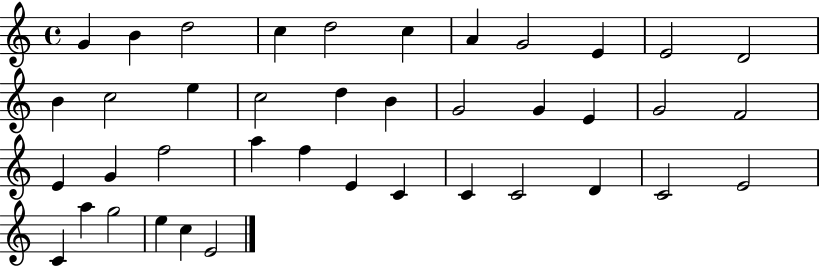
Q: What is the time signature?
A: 4/4